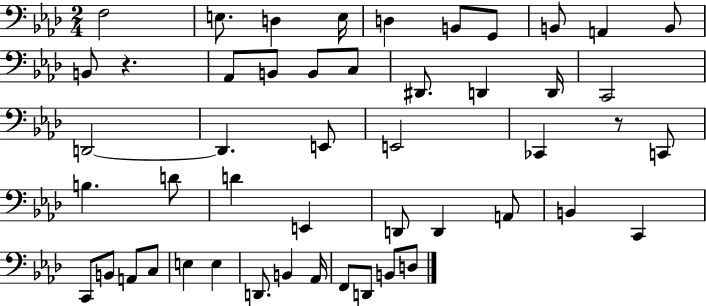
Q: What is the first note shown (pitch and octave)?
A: F3